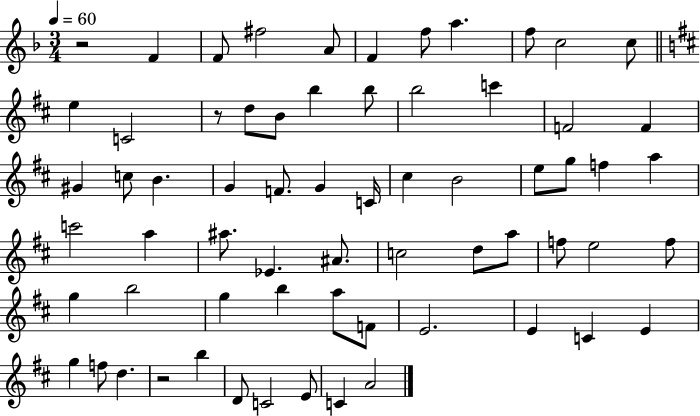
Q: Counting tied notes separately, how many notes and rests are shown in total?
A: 66